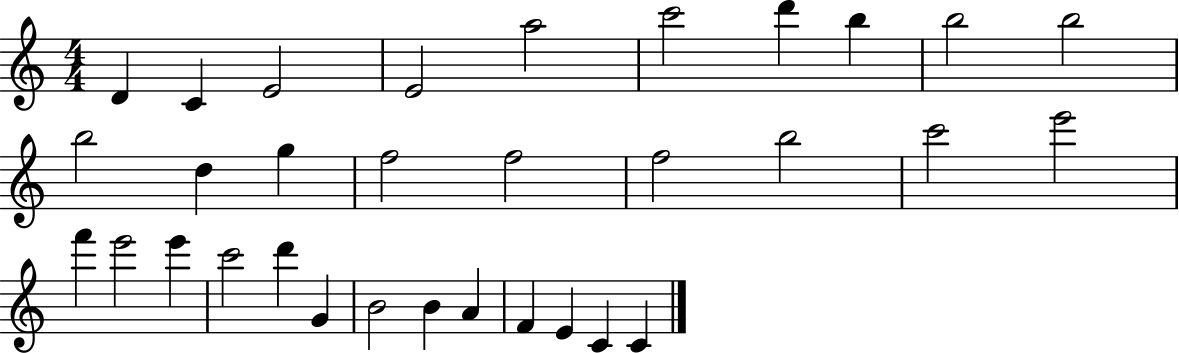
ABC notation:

X:1
T:
M:4/4
L:1/8
K:C
D2 C2 E4 | E4 a4 | c'4 d'2 b2 | b4 b4 |
b4 d2 g2 | f4 f4 | f4 b4 | c'4 e'4 |
f'2 e'4 e'2 | c'4 d'2 G2 | B4 B2 A2 | F2 E2 C2 C2 |]